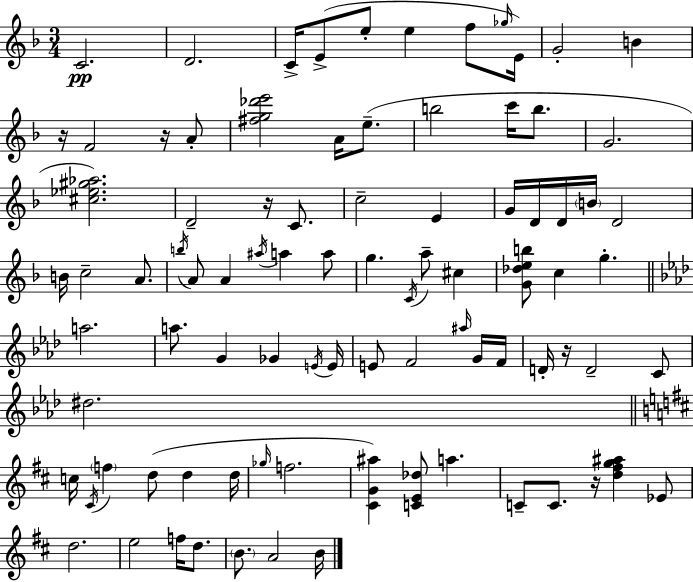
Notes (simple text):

C4/h. D4/h. C4/s E4/e E5/e E5/q F5/e {Gb5/s} E4/s G4/h B4/q R/s F4/h R/s A4/e [F#5,G5,Db6,E6]/h A4/s E5/e. B5/h C6/s B5/e. G4/h. [C#5,Eb5,G#5,Ab5]/h. D4/h R/s C4/e. C5/h E4/q G4/s D4/s D4/s B4/s D4/h B4/s C5/h A4/e. {B5/s} A4/e A4/q {A#5/s} A5/q A5/e G5/q. {C4/s} A5/e C#5/q [G4,Db5,E5,B5]/e C5/q G5/q. A5/h. A5/e. G4/q Gb4/q {E4/s} E4/s E4/e F4/h {A#5/s} G4/s F4/s D4/s R/s D4/h C4/e D#5/h. C5/s {C#4/s} F5/q D5/e D5/q D5/s {Gb5/s} F5/h. [C#4,G4,A#5]/q [C4,E4,Db5]/e A5/q. C4/e C4/e. R/s [D5,F#5,G5,A#5]/q Eb4/e D5/h. E5/h F5/s D5/e. B4/e. A4/h B4/s